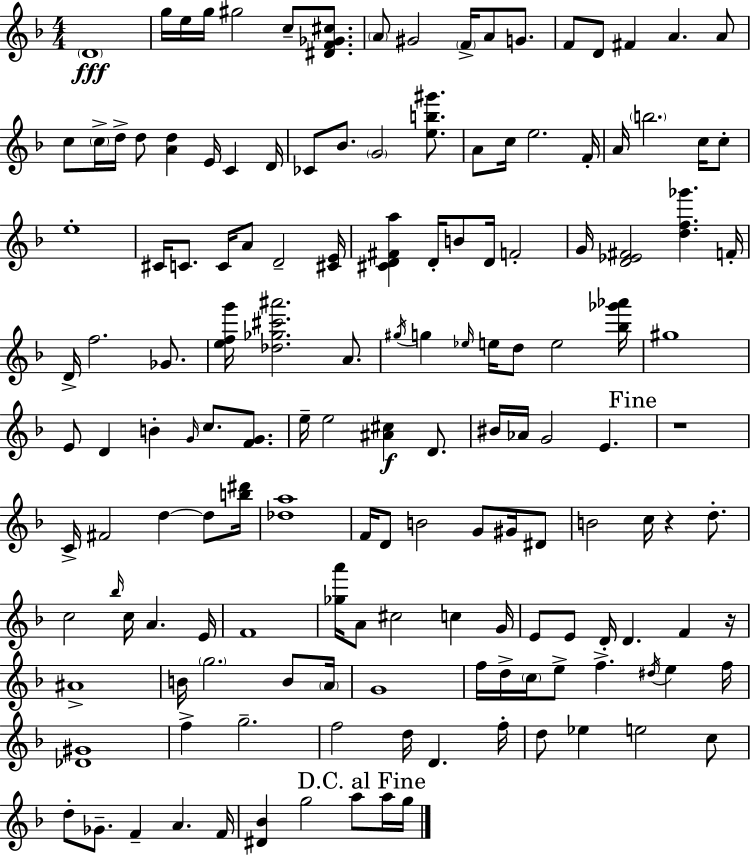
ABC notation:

X:1
T:
M:4/4
L:1/8
K:Dm
!fff!D8 | g/2 e/2 g/2 ^g4 !tenuto!c [^DF_G^c]3/2 | A ^G4 !accent!F/2 A =G3/2 | F D ^F2 A3 A |
c !accent!c/2 !accent!d/2 d [Ad]2 E/2 C2 D/2 | _C B3/2 G4 [e=b^g']3/2 | A c/2 e6 .F/2 | A/2 =b6 c/2 .c |
.e8 | ^C/2 =C3/2 =C/2 A !tenuto!D4 [^CE]/2 | [^CD^Fa]2 .D/2 =B D/2 .=F4 | G/2 [D_E^F]4 [d=f_g']3 .=F/2 |
!accent!D/2 f6 _G3/2 | [efg']/2 [_d_g^c'^a']6 =A3/2 | {/^g/2} =g2 {_e/2} =e/2 d =e4 [b_g'_a']/2 | ^g8 |
E D2 .=B2 {G/2} c3/2 [FG]3/2 | !tenuto!e/2 e4 !f![^A^c]2 D3/2 | ^B/2 _A/2 G4 E3 "^Fine"| z8 |
!accent!C/2 ^F4 d2- d [=b^d']/2 | [_da]8 | F/2 D =B4 G ^G/2 ^D | =B4 c/2 z2 .d3/2 |
c4 {b/2} c/2 A3 E/2 | F8 | [_ga']/2 A ^c4 =c2 =G/2 | E E .D/2 D3 F2 z/2 |
!accent!^A8 | =B/2 g6 =B A/2 | G8 | f/2 !accent!d/2 c/2 !accent!e !accent!f3 {/^d/2} e2 f/2 |
[_D^G]8 | !accent!f2 !tenuto!g6 | f4 d/2 D3 .f/2 | d _e2 =e4 c |
.d !tenuto!_G3/2 !tenuto!F2 A3 F/2 | [^DB]2 g4 a a/2 g/2 "^D.C. al Fine"|]